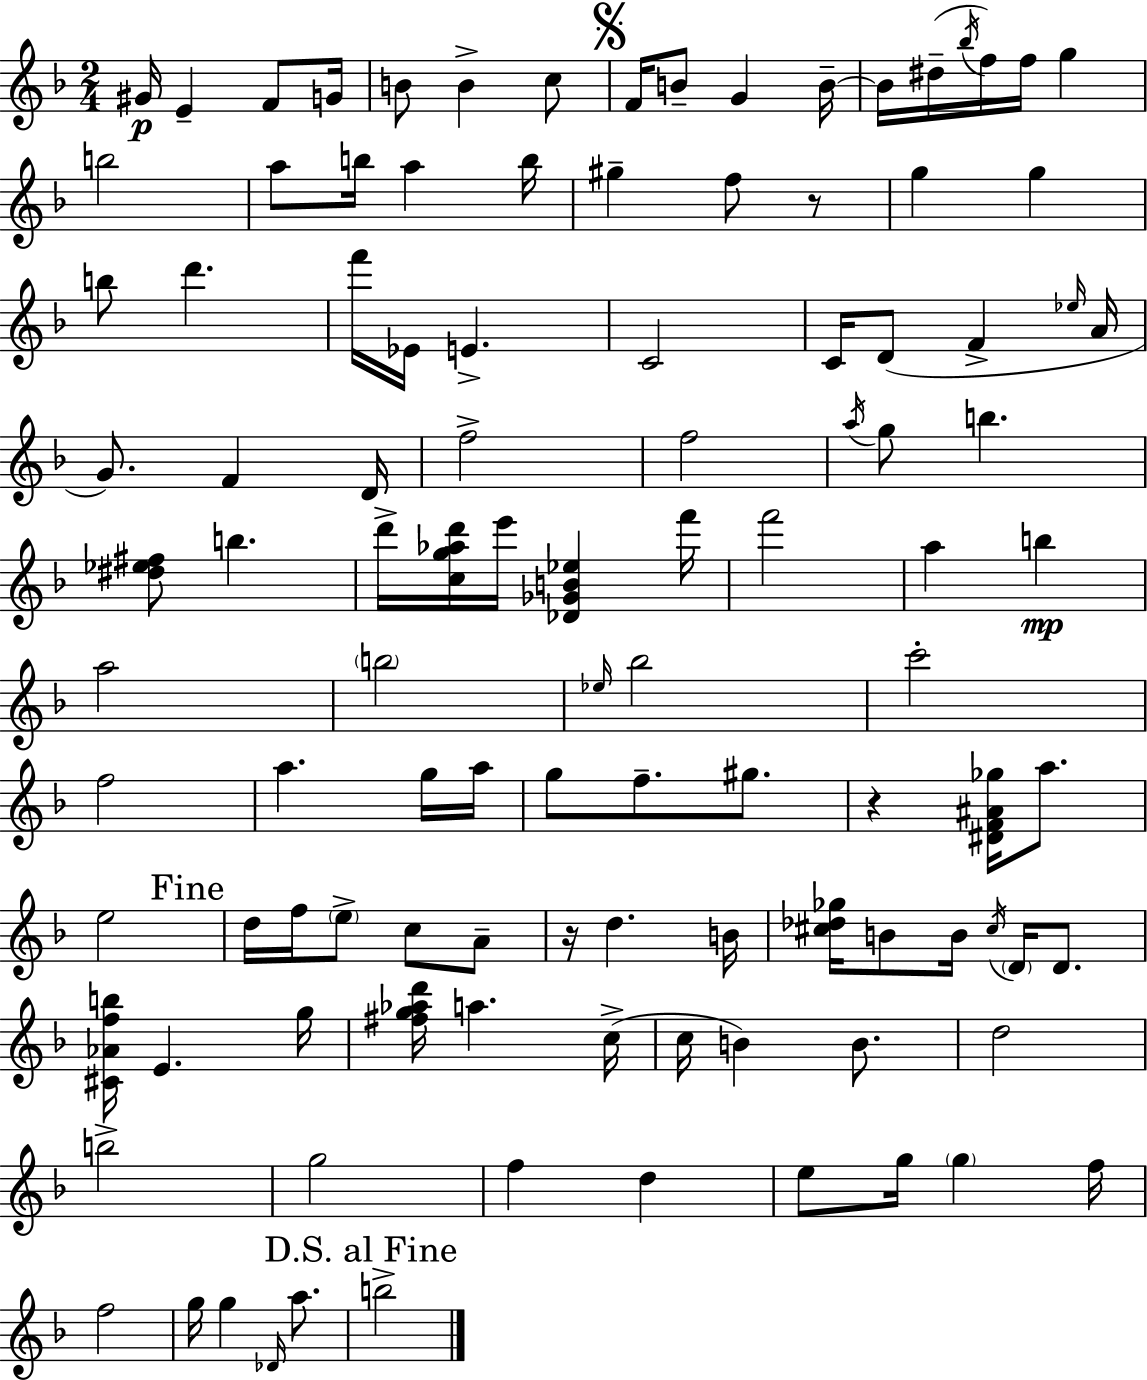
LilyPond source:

{
  \clef treble
  \numericTimeSignature
  \time 2/4
  \key d \minor
  gis'16\p e'4-- f'8 g'16 | b'8 b'4-> c''8 | \mark \markup { \musicglyph "scripts.segno" } f'16 b'8-- g'4 b'16--~ | b'16 dis''16--( \acciaccatura { bes''16 } f''16) f''16 g''4 | \break b''2 | a''8 b''16 a''4 b''16 | gis''4-- f''8 r8 | g''4 g''4 | \break b''8 d'''4. | f'''16 ees'16 e'4.-> | c'2 | c'16 d'8( f'4-> \grace { ees''16 } a'16 | \break g'8.) f'4 d'16 | f''2-> | f''2 | \acciaccatura { a''16 } g''8 b''4. | \break <dis'' ees'' fis''>8 b''4. | d'''16-> <c'' g'' aes'' d'''>16 e'''16 <des' ges' b' ees''>4 f'''16 | f'''2 | a''4 b''4\mp | \break a''2 | \parenthesize b''2 | \grace { ees''16 } bes''2 | c'''2-. | \break f''2 | a''4. g''16 a''16 | g''8 f''8.-- gis''8. | r4 <dis' f' ais' ges''>16 a''8. | \break e''2 | \once \override Score.RehearsalMark.break-visibility = #begin-of-line-invisible \once \override Score.RehearsalMark.self-alignment-X = #RIGHT \mark "Fine" d''16 f''16 \parenthesize e''8-> c''8 a'8-- | r16 d''4. b'16 | <cis'' des'' ges''>16 b'8 b'16 \acciaccatura { cis''16 } \parenthesize d'16 d'8. | \break <cis' aes' f'' b''>16 e'4. g''16 | <fis'' g'' aes'' d'''>16 a''4. c''16->( | c''16 b'4) b'8. | d''2 | \break b''2-> | g''2 | f''4 d''4 | e''8 g''16 \parenthesize g''4 f''16 | \break f''2 | g''16 g''4 \grace { des'16 } a''8. | b''2-> | \once \override Score.RehearsalMark.break-visibility = #begin-of-line-invisible \once \override Score.RehearsalMark.self-alignment-X = #RIGHT \mark "D.S. al Fine" \bar "|."
}